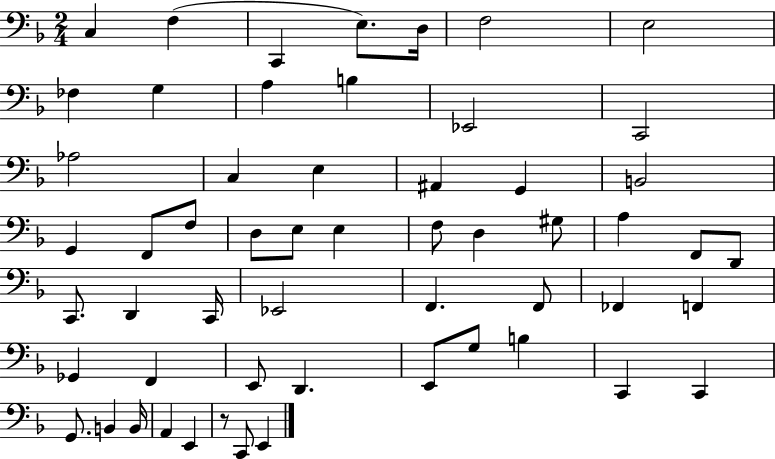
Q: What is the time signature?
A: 2/4